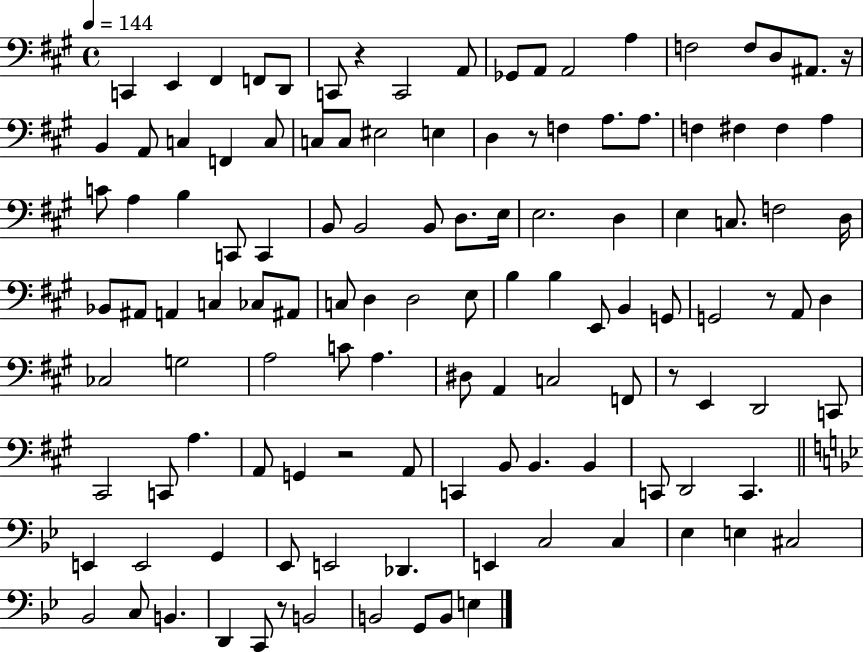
X:1
T:
M:C
L:1/8
Q:1/4=144
K:A clef=bass
=C,,2 E,,2 F,,2 =F,, D,, | =C,, z2 =C,,4 A,, | _G,, A,, A,,4 A,2 | =F,4 =F, D, ^A,,3/2 z/2 |
B,,2 A,, =C,2 =F,,2 =C, | =C, =C, ^E,4 =E,2 | D,2 z =F,2 A,3/2 A,3/2 | =F,2 ^F,2 ^F,2 A,2 |
=C A,2 B,2 =C,, =C,,2 | B,, B,,4 B,, D,3/2 E,/2 | E,6 D,2 | E,2 =C,3/2 =F,4 D,/2 |
_B,, ^A,, =A,,2 =C,2 _C, ^A,, | =C, D,2 D,4 E, | B,2 B,2 E,, B,,2 =G,, | =G,,4 z A,, D,2 |
_C,4 =G,4 | A,4 =C A,3 | ^D, A,,2 =C,4 =F,, | z E,,2 D,,4 =C,, |
C,,4 =C,, A,3 | A,, =G,,2 z4 A,, | =C,,2 B,, B,,3 B,,2 | =C,, D,,4 =C,,3 ||
K:Bb clef=bass
=E,,2 =E,,4 G,,2 | E,, =E,,4 _D,,3 | =E,,2 C,4 C,2 | E,2 =E,2 ^C,4 |
B,,4 C, =B,,3 | D,,2 C,, z =B,,4 | =B,,4 G,, =B,, =E,2 |]